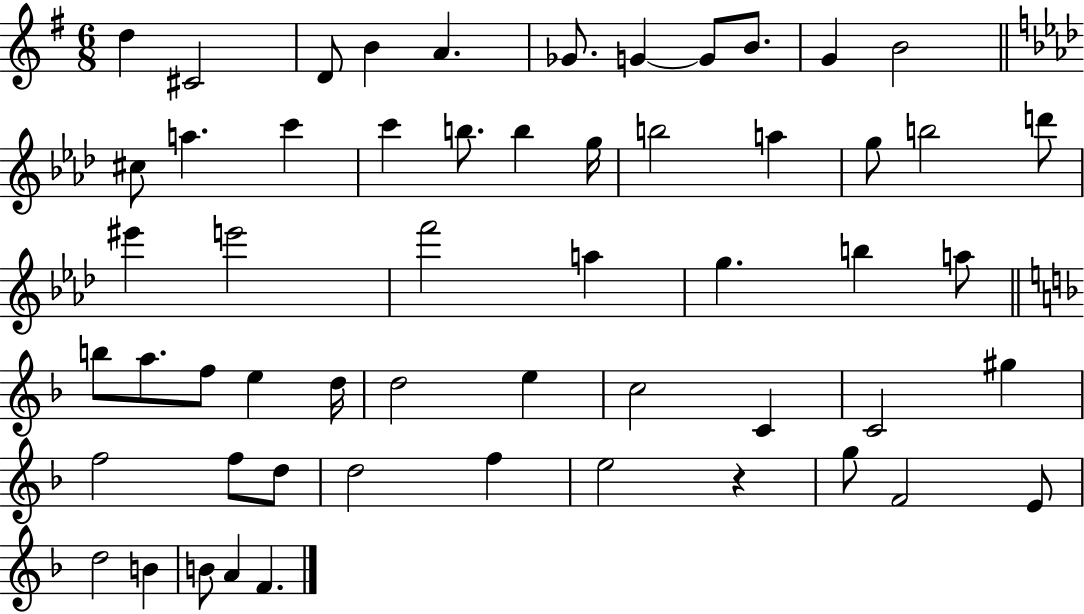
D5/q C#4/h D4/e B4/q A4/q. Gb4/e. G4/q G4/e B4/e. G4/q B4/h C#5/e A5/q. C6/q C6/q B5/e. B5/q G5/s B5/h A5/q G5/e B5/h D6/e E#6/q E6/h F6/h A5/q G5/q. B5/q A5/e B5/e A5/e. F5/e E5/q D5/s D5/h E5/q C5/h C4/q C4/h G#5/q F5/h F5/e D5/e D5/h F5/q E5/h R/q G5/e F4/h E4/e D5/h B4/q B4/e A4/q F4/q.